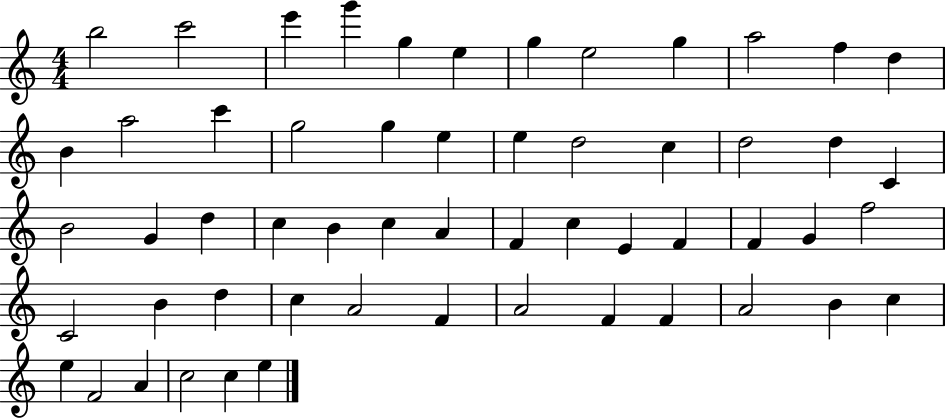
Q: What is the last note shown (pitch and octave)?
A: E5